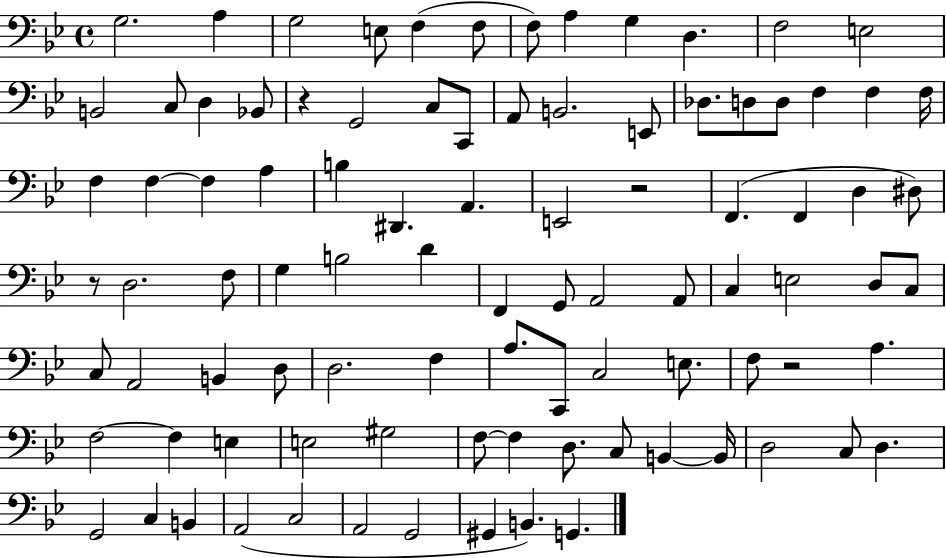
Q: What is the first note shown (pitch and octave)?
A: G3